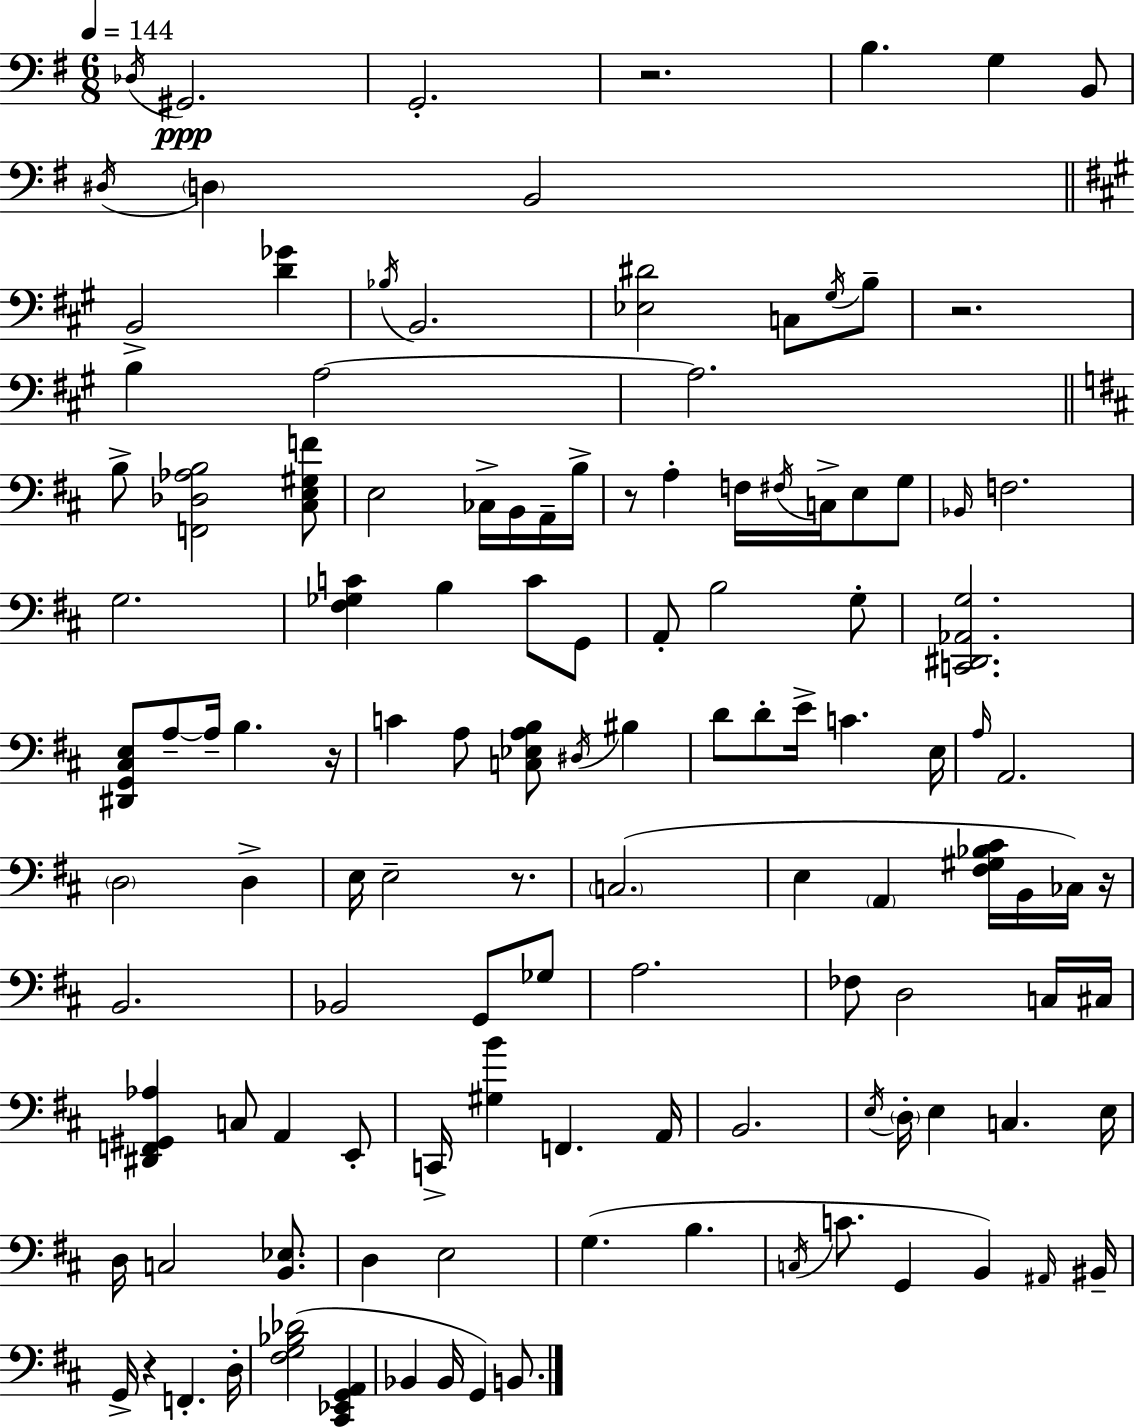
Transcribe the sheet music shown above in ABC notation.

X:1
T:
M:6/8
L:1/8
Q:1/4=144
K:G clef=bass
{/_D,/2} !ppp!^G,,6 | .G,,6 | z6 | B,3 G,2 B,, |
{/^D,/2} =D,2 B,,4 ||
K:A clef=bass
!accent!B,,4 [D_G]2 | {/_B,/2} =B,,6 | [_E,^D]4 =C, {/G,/2} !tenuto!B, | z6 |
B,2 A,4- | A,6 ||
K:Bm clef=bass
!accent!B, [=F,,_D,_A,B,]4 [C,E,^G,=F] | E,4 !accent!_C,/2 B,,/2 !tenuto!A,,/2 !accent!B,/2 | z .A,2 =F,/2 {/^F,/2} !accent!=C,/2 E, G, | {_B,,/2} =F,6 |
G,6 | [F,_G,=C]2 B,2 =C =G,, | .A,, B,4 .G, | [=C,,^D,,_A,,G,]6 |
[^D,,G,,C,E,] !tenuto!A,- !tenuto!A,/2 B,3 z/2 | =C2 A, [=C,_E,A,B,] {/^D,/2} ^B,2 | D .D !accent!E/2 =C3 E,/2 | {A,/2} A,,6 |
D,4 !accent!D,2 | E,/2 !tenuto!E,4 z3/2 | (=C,6 | E,2 A,,2 [F,^G,_B,C]/2 =B,,/2 _C,/2) z/2 |
B,,6 | _B,,4 G,, _G, | A,6 | _F, D,4 =C,/2 ^C,/2 |
[^D,,=F,,^G,,_A,]2 =C, =A,,2 .E,, | !accent!=C,,/2 [^G,B]2 =F,,3 A,,/2 | B,,6 | {/E,/2} .D,/2 E,2 =C,3 E,/2 |
D,/2 =C,4 [B,,_E,]3/2 | D,2 E,4 | (G,3 B,3 | {/=C,/2} =C3/2 G,,2 B,,2) {^A,,/2} !tenuto!^B,,/2 |
!accent!G,,/2 z2 .=F,,3 .D,/2 | ([F,G,_B,_D]4 [C,,_E,,G,,A,,]2 | _B,,2 _B,,/2 G,,2) =B,,3/2 |]